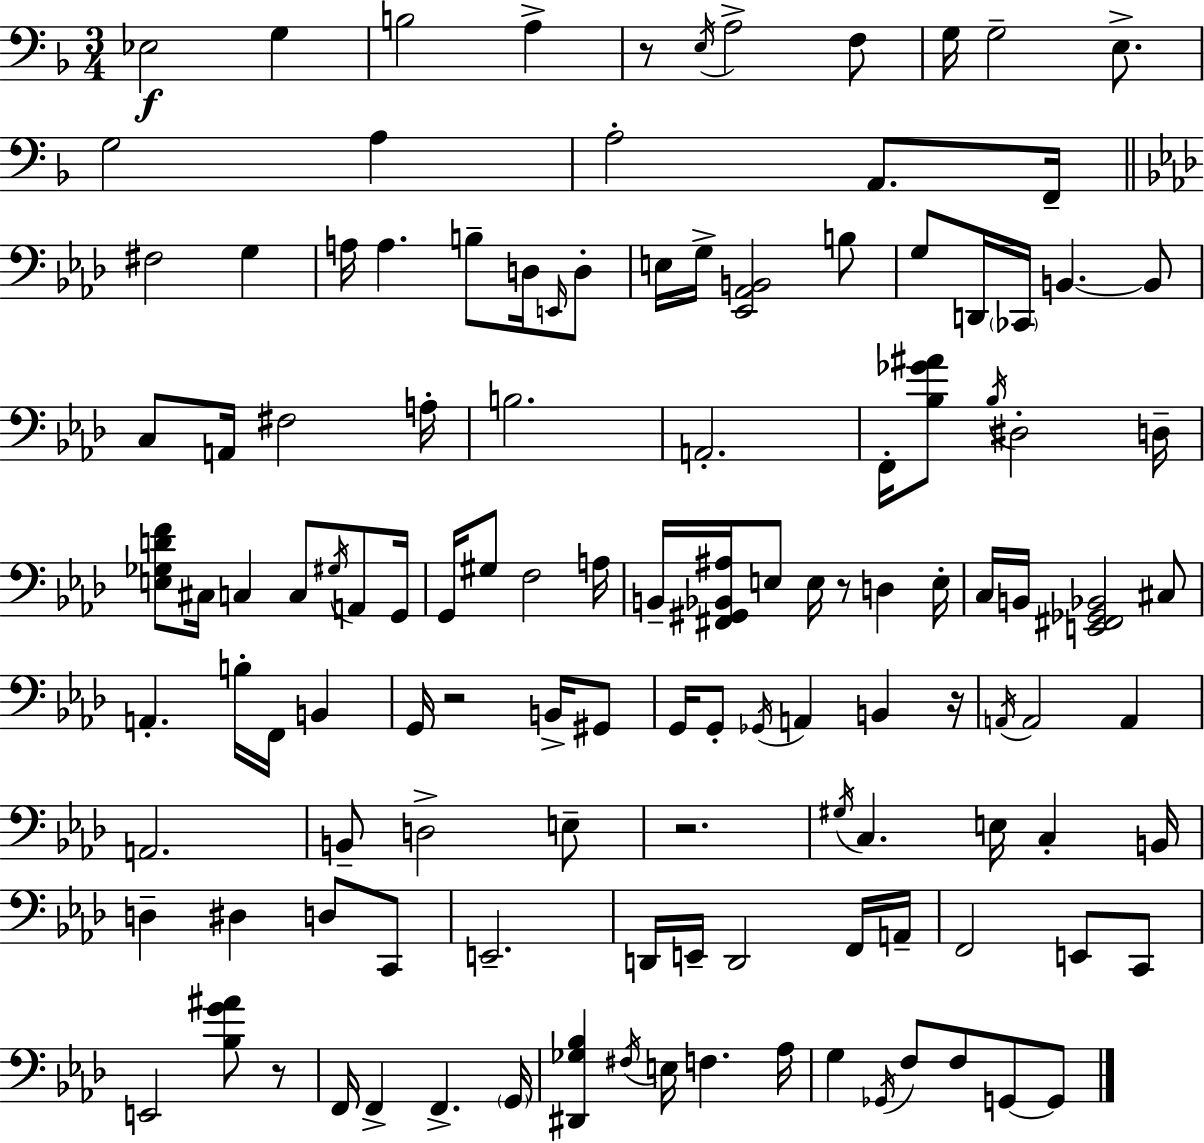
Eb3/h G3/q B3/h A3/q R/e {E3/s} A3/h F3/e G3/s G3/h E3/e. G3/h A3/q A3/h A2/e. F2/s F#3/h G3/q A3/s A3/q. B3/e D3/s {E2/s} D3/e E3/s G3/s [Eb2,Ab2,B2]/h B3/e G3/e D2/s Cb2/s B2/q. B2/e C3/e A2/s F#3/h A3/s B3/h. A2/h. F2/s [Bb3,Gb4,A#4]/e {Bb3/s} D#3/h D3/s [E3,Gb3,D4,F4]/e C#3/s C3/q C3/e {G#3/s} A2/e G2/s G2/s G#3/e F3/h A3/s B2/s [F#2,G#2,Bb2,A#3]/s E3/e E3/s R/e D3/q E3/s C3/s B2/s [E2,F#2,Gb2,Bb2]/h C#3/e A2/q. B3/s F2/s B2/q G2/s R/h B2/s G#2/e G2/s G2/e {Gb2/s} A2/q B2/q R/s {A2/s} A2/h A2/q A2/h. B2/e D3/h E3/e R/h. {G#3/s} C3/q. E3/s C3/q B2/s D3/q D#3/q D3/e C2/e E2/h. D2/s E2/s D2/h F2/s A2/s F2/h E2/e C2/e E2/h [Bb3,G4,A#4]/e R/e F2/s F2/q F2/q. G2/s [D#2,Gb3,Bb3]/q {F#3/s} E3/s F3/q. Ab3/s G3/q {Gb2/s} F3/e F3/e G2/e G2/e